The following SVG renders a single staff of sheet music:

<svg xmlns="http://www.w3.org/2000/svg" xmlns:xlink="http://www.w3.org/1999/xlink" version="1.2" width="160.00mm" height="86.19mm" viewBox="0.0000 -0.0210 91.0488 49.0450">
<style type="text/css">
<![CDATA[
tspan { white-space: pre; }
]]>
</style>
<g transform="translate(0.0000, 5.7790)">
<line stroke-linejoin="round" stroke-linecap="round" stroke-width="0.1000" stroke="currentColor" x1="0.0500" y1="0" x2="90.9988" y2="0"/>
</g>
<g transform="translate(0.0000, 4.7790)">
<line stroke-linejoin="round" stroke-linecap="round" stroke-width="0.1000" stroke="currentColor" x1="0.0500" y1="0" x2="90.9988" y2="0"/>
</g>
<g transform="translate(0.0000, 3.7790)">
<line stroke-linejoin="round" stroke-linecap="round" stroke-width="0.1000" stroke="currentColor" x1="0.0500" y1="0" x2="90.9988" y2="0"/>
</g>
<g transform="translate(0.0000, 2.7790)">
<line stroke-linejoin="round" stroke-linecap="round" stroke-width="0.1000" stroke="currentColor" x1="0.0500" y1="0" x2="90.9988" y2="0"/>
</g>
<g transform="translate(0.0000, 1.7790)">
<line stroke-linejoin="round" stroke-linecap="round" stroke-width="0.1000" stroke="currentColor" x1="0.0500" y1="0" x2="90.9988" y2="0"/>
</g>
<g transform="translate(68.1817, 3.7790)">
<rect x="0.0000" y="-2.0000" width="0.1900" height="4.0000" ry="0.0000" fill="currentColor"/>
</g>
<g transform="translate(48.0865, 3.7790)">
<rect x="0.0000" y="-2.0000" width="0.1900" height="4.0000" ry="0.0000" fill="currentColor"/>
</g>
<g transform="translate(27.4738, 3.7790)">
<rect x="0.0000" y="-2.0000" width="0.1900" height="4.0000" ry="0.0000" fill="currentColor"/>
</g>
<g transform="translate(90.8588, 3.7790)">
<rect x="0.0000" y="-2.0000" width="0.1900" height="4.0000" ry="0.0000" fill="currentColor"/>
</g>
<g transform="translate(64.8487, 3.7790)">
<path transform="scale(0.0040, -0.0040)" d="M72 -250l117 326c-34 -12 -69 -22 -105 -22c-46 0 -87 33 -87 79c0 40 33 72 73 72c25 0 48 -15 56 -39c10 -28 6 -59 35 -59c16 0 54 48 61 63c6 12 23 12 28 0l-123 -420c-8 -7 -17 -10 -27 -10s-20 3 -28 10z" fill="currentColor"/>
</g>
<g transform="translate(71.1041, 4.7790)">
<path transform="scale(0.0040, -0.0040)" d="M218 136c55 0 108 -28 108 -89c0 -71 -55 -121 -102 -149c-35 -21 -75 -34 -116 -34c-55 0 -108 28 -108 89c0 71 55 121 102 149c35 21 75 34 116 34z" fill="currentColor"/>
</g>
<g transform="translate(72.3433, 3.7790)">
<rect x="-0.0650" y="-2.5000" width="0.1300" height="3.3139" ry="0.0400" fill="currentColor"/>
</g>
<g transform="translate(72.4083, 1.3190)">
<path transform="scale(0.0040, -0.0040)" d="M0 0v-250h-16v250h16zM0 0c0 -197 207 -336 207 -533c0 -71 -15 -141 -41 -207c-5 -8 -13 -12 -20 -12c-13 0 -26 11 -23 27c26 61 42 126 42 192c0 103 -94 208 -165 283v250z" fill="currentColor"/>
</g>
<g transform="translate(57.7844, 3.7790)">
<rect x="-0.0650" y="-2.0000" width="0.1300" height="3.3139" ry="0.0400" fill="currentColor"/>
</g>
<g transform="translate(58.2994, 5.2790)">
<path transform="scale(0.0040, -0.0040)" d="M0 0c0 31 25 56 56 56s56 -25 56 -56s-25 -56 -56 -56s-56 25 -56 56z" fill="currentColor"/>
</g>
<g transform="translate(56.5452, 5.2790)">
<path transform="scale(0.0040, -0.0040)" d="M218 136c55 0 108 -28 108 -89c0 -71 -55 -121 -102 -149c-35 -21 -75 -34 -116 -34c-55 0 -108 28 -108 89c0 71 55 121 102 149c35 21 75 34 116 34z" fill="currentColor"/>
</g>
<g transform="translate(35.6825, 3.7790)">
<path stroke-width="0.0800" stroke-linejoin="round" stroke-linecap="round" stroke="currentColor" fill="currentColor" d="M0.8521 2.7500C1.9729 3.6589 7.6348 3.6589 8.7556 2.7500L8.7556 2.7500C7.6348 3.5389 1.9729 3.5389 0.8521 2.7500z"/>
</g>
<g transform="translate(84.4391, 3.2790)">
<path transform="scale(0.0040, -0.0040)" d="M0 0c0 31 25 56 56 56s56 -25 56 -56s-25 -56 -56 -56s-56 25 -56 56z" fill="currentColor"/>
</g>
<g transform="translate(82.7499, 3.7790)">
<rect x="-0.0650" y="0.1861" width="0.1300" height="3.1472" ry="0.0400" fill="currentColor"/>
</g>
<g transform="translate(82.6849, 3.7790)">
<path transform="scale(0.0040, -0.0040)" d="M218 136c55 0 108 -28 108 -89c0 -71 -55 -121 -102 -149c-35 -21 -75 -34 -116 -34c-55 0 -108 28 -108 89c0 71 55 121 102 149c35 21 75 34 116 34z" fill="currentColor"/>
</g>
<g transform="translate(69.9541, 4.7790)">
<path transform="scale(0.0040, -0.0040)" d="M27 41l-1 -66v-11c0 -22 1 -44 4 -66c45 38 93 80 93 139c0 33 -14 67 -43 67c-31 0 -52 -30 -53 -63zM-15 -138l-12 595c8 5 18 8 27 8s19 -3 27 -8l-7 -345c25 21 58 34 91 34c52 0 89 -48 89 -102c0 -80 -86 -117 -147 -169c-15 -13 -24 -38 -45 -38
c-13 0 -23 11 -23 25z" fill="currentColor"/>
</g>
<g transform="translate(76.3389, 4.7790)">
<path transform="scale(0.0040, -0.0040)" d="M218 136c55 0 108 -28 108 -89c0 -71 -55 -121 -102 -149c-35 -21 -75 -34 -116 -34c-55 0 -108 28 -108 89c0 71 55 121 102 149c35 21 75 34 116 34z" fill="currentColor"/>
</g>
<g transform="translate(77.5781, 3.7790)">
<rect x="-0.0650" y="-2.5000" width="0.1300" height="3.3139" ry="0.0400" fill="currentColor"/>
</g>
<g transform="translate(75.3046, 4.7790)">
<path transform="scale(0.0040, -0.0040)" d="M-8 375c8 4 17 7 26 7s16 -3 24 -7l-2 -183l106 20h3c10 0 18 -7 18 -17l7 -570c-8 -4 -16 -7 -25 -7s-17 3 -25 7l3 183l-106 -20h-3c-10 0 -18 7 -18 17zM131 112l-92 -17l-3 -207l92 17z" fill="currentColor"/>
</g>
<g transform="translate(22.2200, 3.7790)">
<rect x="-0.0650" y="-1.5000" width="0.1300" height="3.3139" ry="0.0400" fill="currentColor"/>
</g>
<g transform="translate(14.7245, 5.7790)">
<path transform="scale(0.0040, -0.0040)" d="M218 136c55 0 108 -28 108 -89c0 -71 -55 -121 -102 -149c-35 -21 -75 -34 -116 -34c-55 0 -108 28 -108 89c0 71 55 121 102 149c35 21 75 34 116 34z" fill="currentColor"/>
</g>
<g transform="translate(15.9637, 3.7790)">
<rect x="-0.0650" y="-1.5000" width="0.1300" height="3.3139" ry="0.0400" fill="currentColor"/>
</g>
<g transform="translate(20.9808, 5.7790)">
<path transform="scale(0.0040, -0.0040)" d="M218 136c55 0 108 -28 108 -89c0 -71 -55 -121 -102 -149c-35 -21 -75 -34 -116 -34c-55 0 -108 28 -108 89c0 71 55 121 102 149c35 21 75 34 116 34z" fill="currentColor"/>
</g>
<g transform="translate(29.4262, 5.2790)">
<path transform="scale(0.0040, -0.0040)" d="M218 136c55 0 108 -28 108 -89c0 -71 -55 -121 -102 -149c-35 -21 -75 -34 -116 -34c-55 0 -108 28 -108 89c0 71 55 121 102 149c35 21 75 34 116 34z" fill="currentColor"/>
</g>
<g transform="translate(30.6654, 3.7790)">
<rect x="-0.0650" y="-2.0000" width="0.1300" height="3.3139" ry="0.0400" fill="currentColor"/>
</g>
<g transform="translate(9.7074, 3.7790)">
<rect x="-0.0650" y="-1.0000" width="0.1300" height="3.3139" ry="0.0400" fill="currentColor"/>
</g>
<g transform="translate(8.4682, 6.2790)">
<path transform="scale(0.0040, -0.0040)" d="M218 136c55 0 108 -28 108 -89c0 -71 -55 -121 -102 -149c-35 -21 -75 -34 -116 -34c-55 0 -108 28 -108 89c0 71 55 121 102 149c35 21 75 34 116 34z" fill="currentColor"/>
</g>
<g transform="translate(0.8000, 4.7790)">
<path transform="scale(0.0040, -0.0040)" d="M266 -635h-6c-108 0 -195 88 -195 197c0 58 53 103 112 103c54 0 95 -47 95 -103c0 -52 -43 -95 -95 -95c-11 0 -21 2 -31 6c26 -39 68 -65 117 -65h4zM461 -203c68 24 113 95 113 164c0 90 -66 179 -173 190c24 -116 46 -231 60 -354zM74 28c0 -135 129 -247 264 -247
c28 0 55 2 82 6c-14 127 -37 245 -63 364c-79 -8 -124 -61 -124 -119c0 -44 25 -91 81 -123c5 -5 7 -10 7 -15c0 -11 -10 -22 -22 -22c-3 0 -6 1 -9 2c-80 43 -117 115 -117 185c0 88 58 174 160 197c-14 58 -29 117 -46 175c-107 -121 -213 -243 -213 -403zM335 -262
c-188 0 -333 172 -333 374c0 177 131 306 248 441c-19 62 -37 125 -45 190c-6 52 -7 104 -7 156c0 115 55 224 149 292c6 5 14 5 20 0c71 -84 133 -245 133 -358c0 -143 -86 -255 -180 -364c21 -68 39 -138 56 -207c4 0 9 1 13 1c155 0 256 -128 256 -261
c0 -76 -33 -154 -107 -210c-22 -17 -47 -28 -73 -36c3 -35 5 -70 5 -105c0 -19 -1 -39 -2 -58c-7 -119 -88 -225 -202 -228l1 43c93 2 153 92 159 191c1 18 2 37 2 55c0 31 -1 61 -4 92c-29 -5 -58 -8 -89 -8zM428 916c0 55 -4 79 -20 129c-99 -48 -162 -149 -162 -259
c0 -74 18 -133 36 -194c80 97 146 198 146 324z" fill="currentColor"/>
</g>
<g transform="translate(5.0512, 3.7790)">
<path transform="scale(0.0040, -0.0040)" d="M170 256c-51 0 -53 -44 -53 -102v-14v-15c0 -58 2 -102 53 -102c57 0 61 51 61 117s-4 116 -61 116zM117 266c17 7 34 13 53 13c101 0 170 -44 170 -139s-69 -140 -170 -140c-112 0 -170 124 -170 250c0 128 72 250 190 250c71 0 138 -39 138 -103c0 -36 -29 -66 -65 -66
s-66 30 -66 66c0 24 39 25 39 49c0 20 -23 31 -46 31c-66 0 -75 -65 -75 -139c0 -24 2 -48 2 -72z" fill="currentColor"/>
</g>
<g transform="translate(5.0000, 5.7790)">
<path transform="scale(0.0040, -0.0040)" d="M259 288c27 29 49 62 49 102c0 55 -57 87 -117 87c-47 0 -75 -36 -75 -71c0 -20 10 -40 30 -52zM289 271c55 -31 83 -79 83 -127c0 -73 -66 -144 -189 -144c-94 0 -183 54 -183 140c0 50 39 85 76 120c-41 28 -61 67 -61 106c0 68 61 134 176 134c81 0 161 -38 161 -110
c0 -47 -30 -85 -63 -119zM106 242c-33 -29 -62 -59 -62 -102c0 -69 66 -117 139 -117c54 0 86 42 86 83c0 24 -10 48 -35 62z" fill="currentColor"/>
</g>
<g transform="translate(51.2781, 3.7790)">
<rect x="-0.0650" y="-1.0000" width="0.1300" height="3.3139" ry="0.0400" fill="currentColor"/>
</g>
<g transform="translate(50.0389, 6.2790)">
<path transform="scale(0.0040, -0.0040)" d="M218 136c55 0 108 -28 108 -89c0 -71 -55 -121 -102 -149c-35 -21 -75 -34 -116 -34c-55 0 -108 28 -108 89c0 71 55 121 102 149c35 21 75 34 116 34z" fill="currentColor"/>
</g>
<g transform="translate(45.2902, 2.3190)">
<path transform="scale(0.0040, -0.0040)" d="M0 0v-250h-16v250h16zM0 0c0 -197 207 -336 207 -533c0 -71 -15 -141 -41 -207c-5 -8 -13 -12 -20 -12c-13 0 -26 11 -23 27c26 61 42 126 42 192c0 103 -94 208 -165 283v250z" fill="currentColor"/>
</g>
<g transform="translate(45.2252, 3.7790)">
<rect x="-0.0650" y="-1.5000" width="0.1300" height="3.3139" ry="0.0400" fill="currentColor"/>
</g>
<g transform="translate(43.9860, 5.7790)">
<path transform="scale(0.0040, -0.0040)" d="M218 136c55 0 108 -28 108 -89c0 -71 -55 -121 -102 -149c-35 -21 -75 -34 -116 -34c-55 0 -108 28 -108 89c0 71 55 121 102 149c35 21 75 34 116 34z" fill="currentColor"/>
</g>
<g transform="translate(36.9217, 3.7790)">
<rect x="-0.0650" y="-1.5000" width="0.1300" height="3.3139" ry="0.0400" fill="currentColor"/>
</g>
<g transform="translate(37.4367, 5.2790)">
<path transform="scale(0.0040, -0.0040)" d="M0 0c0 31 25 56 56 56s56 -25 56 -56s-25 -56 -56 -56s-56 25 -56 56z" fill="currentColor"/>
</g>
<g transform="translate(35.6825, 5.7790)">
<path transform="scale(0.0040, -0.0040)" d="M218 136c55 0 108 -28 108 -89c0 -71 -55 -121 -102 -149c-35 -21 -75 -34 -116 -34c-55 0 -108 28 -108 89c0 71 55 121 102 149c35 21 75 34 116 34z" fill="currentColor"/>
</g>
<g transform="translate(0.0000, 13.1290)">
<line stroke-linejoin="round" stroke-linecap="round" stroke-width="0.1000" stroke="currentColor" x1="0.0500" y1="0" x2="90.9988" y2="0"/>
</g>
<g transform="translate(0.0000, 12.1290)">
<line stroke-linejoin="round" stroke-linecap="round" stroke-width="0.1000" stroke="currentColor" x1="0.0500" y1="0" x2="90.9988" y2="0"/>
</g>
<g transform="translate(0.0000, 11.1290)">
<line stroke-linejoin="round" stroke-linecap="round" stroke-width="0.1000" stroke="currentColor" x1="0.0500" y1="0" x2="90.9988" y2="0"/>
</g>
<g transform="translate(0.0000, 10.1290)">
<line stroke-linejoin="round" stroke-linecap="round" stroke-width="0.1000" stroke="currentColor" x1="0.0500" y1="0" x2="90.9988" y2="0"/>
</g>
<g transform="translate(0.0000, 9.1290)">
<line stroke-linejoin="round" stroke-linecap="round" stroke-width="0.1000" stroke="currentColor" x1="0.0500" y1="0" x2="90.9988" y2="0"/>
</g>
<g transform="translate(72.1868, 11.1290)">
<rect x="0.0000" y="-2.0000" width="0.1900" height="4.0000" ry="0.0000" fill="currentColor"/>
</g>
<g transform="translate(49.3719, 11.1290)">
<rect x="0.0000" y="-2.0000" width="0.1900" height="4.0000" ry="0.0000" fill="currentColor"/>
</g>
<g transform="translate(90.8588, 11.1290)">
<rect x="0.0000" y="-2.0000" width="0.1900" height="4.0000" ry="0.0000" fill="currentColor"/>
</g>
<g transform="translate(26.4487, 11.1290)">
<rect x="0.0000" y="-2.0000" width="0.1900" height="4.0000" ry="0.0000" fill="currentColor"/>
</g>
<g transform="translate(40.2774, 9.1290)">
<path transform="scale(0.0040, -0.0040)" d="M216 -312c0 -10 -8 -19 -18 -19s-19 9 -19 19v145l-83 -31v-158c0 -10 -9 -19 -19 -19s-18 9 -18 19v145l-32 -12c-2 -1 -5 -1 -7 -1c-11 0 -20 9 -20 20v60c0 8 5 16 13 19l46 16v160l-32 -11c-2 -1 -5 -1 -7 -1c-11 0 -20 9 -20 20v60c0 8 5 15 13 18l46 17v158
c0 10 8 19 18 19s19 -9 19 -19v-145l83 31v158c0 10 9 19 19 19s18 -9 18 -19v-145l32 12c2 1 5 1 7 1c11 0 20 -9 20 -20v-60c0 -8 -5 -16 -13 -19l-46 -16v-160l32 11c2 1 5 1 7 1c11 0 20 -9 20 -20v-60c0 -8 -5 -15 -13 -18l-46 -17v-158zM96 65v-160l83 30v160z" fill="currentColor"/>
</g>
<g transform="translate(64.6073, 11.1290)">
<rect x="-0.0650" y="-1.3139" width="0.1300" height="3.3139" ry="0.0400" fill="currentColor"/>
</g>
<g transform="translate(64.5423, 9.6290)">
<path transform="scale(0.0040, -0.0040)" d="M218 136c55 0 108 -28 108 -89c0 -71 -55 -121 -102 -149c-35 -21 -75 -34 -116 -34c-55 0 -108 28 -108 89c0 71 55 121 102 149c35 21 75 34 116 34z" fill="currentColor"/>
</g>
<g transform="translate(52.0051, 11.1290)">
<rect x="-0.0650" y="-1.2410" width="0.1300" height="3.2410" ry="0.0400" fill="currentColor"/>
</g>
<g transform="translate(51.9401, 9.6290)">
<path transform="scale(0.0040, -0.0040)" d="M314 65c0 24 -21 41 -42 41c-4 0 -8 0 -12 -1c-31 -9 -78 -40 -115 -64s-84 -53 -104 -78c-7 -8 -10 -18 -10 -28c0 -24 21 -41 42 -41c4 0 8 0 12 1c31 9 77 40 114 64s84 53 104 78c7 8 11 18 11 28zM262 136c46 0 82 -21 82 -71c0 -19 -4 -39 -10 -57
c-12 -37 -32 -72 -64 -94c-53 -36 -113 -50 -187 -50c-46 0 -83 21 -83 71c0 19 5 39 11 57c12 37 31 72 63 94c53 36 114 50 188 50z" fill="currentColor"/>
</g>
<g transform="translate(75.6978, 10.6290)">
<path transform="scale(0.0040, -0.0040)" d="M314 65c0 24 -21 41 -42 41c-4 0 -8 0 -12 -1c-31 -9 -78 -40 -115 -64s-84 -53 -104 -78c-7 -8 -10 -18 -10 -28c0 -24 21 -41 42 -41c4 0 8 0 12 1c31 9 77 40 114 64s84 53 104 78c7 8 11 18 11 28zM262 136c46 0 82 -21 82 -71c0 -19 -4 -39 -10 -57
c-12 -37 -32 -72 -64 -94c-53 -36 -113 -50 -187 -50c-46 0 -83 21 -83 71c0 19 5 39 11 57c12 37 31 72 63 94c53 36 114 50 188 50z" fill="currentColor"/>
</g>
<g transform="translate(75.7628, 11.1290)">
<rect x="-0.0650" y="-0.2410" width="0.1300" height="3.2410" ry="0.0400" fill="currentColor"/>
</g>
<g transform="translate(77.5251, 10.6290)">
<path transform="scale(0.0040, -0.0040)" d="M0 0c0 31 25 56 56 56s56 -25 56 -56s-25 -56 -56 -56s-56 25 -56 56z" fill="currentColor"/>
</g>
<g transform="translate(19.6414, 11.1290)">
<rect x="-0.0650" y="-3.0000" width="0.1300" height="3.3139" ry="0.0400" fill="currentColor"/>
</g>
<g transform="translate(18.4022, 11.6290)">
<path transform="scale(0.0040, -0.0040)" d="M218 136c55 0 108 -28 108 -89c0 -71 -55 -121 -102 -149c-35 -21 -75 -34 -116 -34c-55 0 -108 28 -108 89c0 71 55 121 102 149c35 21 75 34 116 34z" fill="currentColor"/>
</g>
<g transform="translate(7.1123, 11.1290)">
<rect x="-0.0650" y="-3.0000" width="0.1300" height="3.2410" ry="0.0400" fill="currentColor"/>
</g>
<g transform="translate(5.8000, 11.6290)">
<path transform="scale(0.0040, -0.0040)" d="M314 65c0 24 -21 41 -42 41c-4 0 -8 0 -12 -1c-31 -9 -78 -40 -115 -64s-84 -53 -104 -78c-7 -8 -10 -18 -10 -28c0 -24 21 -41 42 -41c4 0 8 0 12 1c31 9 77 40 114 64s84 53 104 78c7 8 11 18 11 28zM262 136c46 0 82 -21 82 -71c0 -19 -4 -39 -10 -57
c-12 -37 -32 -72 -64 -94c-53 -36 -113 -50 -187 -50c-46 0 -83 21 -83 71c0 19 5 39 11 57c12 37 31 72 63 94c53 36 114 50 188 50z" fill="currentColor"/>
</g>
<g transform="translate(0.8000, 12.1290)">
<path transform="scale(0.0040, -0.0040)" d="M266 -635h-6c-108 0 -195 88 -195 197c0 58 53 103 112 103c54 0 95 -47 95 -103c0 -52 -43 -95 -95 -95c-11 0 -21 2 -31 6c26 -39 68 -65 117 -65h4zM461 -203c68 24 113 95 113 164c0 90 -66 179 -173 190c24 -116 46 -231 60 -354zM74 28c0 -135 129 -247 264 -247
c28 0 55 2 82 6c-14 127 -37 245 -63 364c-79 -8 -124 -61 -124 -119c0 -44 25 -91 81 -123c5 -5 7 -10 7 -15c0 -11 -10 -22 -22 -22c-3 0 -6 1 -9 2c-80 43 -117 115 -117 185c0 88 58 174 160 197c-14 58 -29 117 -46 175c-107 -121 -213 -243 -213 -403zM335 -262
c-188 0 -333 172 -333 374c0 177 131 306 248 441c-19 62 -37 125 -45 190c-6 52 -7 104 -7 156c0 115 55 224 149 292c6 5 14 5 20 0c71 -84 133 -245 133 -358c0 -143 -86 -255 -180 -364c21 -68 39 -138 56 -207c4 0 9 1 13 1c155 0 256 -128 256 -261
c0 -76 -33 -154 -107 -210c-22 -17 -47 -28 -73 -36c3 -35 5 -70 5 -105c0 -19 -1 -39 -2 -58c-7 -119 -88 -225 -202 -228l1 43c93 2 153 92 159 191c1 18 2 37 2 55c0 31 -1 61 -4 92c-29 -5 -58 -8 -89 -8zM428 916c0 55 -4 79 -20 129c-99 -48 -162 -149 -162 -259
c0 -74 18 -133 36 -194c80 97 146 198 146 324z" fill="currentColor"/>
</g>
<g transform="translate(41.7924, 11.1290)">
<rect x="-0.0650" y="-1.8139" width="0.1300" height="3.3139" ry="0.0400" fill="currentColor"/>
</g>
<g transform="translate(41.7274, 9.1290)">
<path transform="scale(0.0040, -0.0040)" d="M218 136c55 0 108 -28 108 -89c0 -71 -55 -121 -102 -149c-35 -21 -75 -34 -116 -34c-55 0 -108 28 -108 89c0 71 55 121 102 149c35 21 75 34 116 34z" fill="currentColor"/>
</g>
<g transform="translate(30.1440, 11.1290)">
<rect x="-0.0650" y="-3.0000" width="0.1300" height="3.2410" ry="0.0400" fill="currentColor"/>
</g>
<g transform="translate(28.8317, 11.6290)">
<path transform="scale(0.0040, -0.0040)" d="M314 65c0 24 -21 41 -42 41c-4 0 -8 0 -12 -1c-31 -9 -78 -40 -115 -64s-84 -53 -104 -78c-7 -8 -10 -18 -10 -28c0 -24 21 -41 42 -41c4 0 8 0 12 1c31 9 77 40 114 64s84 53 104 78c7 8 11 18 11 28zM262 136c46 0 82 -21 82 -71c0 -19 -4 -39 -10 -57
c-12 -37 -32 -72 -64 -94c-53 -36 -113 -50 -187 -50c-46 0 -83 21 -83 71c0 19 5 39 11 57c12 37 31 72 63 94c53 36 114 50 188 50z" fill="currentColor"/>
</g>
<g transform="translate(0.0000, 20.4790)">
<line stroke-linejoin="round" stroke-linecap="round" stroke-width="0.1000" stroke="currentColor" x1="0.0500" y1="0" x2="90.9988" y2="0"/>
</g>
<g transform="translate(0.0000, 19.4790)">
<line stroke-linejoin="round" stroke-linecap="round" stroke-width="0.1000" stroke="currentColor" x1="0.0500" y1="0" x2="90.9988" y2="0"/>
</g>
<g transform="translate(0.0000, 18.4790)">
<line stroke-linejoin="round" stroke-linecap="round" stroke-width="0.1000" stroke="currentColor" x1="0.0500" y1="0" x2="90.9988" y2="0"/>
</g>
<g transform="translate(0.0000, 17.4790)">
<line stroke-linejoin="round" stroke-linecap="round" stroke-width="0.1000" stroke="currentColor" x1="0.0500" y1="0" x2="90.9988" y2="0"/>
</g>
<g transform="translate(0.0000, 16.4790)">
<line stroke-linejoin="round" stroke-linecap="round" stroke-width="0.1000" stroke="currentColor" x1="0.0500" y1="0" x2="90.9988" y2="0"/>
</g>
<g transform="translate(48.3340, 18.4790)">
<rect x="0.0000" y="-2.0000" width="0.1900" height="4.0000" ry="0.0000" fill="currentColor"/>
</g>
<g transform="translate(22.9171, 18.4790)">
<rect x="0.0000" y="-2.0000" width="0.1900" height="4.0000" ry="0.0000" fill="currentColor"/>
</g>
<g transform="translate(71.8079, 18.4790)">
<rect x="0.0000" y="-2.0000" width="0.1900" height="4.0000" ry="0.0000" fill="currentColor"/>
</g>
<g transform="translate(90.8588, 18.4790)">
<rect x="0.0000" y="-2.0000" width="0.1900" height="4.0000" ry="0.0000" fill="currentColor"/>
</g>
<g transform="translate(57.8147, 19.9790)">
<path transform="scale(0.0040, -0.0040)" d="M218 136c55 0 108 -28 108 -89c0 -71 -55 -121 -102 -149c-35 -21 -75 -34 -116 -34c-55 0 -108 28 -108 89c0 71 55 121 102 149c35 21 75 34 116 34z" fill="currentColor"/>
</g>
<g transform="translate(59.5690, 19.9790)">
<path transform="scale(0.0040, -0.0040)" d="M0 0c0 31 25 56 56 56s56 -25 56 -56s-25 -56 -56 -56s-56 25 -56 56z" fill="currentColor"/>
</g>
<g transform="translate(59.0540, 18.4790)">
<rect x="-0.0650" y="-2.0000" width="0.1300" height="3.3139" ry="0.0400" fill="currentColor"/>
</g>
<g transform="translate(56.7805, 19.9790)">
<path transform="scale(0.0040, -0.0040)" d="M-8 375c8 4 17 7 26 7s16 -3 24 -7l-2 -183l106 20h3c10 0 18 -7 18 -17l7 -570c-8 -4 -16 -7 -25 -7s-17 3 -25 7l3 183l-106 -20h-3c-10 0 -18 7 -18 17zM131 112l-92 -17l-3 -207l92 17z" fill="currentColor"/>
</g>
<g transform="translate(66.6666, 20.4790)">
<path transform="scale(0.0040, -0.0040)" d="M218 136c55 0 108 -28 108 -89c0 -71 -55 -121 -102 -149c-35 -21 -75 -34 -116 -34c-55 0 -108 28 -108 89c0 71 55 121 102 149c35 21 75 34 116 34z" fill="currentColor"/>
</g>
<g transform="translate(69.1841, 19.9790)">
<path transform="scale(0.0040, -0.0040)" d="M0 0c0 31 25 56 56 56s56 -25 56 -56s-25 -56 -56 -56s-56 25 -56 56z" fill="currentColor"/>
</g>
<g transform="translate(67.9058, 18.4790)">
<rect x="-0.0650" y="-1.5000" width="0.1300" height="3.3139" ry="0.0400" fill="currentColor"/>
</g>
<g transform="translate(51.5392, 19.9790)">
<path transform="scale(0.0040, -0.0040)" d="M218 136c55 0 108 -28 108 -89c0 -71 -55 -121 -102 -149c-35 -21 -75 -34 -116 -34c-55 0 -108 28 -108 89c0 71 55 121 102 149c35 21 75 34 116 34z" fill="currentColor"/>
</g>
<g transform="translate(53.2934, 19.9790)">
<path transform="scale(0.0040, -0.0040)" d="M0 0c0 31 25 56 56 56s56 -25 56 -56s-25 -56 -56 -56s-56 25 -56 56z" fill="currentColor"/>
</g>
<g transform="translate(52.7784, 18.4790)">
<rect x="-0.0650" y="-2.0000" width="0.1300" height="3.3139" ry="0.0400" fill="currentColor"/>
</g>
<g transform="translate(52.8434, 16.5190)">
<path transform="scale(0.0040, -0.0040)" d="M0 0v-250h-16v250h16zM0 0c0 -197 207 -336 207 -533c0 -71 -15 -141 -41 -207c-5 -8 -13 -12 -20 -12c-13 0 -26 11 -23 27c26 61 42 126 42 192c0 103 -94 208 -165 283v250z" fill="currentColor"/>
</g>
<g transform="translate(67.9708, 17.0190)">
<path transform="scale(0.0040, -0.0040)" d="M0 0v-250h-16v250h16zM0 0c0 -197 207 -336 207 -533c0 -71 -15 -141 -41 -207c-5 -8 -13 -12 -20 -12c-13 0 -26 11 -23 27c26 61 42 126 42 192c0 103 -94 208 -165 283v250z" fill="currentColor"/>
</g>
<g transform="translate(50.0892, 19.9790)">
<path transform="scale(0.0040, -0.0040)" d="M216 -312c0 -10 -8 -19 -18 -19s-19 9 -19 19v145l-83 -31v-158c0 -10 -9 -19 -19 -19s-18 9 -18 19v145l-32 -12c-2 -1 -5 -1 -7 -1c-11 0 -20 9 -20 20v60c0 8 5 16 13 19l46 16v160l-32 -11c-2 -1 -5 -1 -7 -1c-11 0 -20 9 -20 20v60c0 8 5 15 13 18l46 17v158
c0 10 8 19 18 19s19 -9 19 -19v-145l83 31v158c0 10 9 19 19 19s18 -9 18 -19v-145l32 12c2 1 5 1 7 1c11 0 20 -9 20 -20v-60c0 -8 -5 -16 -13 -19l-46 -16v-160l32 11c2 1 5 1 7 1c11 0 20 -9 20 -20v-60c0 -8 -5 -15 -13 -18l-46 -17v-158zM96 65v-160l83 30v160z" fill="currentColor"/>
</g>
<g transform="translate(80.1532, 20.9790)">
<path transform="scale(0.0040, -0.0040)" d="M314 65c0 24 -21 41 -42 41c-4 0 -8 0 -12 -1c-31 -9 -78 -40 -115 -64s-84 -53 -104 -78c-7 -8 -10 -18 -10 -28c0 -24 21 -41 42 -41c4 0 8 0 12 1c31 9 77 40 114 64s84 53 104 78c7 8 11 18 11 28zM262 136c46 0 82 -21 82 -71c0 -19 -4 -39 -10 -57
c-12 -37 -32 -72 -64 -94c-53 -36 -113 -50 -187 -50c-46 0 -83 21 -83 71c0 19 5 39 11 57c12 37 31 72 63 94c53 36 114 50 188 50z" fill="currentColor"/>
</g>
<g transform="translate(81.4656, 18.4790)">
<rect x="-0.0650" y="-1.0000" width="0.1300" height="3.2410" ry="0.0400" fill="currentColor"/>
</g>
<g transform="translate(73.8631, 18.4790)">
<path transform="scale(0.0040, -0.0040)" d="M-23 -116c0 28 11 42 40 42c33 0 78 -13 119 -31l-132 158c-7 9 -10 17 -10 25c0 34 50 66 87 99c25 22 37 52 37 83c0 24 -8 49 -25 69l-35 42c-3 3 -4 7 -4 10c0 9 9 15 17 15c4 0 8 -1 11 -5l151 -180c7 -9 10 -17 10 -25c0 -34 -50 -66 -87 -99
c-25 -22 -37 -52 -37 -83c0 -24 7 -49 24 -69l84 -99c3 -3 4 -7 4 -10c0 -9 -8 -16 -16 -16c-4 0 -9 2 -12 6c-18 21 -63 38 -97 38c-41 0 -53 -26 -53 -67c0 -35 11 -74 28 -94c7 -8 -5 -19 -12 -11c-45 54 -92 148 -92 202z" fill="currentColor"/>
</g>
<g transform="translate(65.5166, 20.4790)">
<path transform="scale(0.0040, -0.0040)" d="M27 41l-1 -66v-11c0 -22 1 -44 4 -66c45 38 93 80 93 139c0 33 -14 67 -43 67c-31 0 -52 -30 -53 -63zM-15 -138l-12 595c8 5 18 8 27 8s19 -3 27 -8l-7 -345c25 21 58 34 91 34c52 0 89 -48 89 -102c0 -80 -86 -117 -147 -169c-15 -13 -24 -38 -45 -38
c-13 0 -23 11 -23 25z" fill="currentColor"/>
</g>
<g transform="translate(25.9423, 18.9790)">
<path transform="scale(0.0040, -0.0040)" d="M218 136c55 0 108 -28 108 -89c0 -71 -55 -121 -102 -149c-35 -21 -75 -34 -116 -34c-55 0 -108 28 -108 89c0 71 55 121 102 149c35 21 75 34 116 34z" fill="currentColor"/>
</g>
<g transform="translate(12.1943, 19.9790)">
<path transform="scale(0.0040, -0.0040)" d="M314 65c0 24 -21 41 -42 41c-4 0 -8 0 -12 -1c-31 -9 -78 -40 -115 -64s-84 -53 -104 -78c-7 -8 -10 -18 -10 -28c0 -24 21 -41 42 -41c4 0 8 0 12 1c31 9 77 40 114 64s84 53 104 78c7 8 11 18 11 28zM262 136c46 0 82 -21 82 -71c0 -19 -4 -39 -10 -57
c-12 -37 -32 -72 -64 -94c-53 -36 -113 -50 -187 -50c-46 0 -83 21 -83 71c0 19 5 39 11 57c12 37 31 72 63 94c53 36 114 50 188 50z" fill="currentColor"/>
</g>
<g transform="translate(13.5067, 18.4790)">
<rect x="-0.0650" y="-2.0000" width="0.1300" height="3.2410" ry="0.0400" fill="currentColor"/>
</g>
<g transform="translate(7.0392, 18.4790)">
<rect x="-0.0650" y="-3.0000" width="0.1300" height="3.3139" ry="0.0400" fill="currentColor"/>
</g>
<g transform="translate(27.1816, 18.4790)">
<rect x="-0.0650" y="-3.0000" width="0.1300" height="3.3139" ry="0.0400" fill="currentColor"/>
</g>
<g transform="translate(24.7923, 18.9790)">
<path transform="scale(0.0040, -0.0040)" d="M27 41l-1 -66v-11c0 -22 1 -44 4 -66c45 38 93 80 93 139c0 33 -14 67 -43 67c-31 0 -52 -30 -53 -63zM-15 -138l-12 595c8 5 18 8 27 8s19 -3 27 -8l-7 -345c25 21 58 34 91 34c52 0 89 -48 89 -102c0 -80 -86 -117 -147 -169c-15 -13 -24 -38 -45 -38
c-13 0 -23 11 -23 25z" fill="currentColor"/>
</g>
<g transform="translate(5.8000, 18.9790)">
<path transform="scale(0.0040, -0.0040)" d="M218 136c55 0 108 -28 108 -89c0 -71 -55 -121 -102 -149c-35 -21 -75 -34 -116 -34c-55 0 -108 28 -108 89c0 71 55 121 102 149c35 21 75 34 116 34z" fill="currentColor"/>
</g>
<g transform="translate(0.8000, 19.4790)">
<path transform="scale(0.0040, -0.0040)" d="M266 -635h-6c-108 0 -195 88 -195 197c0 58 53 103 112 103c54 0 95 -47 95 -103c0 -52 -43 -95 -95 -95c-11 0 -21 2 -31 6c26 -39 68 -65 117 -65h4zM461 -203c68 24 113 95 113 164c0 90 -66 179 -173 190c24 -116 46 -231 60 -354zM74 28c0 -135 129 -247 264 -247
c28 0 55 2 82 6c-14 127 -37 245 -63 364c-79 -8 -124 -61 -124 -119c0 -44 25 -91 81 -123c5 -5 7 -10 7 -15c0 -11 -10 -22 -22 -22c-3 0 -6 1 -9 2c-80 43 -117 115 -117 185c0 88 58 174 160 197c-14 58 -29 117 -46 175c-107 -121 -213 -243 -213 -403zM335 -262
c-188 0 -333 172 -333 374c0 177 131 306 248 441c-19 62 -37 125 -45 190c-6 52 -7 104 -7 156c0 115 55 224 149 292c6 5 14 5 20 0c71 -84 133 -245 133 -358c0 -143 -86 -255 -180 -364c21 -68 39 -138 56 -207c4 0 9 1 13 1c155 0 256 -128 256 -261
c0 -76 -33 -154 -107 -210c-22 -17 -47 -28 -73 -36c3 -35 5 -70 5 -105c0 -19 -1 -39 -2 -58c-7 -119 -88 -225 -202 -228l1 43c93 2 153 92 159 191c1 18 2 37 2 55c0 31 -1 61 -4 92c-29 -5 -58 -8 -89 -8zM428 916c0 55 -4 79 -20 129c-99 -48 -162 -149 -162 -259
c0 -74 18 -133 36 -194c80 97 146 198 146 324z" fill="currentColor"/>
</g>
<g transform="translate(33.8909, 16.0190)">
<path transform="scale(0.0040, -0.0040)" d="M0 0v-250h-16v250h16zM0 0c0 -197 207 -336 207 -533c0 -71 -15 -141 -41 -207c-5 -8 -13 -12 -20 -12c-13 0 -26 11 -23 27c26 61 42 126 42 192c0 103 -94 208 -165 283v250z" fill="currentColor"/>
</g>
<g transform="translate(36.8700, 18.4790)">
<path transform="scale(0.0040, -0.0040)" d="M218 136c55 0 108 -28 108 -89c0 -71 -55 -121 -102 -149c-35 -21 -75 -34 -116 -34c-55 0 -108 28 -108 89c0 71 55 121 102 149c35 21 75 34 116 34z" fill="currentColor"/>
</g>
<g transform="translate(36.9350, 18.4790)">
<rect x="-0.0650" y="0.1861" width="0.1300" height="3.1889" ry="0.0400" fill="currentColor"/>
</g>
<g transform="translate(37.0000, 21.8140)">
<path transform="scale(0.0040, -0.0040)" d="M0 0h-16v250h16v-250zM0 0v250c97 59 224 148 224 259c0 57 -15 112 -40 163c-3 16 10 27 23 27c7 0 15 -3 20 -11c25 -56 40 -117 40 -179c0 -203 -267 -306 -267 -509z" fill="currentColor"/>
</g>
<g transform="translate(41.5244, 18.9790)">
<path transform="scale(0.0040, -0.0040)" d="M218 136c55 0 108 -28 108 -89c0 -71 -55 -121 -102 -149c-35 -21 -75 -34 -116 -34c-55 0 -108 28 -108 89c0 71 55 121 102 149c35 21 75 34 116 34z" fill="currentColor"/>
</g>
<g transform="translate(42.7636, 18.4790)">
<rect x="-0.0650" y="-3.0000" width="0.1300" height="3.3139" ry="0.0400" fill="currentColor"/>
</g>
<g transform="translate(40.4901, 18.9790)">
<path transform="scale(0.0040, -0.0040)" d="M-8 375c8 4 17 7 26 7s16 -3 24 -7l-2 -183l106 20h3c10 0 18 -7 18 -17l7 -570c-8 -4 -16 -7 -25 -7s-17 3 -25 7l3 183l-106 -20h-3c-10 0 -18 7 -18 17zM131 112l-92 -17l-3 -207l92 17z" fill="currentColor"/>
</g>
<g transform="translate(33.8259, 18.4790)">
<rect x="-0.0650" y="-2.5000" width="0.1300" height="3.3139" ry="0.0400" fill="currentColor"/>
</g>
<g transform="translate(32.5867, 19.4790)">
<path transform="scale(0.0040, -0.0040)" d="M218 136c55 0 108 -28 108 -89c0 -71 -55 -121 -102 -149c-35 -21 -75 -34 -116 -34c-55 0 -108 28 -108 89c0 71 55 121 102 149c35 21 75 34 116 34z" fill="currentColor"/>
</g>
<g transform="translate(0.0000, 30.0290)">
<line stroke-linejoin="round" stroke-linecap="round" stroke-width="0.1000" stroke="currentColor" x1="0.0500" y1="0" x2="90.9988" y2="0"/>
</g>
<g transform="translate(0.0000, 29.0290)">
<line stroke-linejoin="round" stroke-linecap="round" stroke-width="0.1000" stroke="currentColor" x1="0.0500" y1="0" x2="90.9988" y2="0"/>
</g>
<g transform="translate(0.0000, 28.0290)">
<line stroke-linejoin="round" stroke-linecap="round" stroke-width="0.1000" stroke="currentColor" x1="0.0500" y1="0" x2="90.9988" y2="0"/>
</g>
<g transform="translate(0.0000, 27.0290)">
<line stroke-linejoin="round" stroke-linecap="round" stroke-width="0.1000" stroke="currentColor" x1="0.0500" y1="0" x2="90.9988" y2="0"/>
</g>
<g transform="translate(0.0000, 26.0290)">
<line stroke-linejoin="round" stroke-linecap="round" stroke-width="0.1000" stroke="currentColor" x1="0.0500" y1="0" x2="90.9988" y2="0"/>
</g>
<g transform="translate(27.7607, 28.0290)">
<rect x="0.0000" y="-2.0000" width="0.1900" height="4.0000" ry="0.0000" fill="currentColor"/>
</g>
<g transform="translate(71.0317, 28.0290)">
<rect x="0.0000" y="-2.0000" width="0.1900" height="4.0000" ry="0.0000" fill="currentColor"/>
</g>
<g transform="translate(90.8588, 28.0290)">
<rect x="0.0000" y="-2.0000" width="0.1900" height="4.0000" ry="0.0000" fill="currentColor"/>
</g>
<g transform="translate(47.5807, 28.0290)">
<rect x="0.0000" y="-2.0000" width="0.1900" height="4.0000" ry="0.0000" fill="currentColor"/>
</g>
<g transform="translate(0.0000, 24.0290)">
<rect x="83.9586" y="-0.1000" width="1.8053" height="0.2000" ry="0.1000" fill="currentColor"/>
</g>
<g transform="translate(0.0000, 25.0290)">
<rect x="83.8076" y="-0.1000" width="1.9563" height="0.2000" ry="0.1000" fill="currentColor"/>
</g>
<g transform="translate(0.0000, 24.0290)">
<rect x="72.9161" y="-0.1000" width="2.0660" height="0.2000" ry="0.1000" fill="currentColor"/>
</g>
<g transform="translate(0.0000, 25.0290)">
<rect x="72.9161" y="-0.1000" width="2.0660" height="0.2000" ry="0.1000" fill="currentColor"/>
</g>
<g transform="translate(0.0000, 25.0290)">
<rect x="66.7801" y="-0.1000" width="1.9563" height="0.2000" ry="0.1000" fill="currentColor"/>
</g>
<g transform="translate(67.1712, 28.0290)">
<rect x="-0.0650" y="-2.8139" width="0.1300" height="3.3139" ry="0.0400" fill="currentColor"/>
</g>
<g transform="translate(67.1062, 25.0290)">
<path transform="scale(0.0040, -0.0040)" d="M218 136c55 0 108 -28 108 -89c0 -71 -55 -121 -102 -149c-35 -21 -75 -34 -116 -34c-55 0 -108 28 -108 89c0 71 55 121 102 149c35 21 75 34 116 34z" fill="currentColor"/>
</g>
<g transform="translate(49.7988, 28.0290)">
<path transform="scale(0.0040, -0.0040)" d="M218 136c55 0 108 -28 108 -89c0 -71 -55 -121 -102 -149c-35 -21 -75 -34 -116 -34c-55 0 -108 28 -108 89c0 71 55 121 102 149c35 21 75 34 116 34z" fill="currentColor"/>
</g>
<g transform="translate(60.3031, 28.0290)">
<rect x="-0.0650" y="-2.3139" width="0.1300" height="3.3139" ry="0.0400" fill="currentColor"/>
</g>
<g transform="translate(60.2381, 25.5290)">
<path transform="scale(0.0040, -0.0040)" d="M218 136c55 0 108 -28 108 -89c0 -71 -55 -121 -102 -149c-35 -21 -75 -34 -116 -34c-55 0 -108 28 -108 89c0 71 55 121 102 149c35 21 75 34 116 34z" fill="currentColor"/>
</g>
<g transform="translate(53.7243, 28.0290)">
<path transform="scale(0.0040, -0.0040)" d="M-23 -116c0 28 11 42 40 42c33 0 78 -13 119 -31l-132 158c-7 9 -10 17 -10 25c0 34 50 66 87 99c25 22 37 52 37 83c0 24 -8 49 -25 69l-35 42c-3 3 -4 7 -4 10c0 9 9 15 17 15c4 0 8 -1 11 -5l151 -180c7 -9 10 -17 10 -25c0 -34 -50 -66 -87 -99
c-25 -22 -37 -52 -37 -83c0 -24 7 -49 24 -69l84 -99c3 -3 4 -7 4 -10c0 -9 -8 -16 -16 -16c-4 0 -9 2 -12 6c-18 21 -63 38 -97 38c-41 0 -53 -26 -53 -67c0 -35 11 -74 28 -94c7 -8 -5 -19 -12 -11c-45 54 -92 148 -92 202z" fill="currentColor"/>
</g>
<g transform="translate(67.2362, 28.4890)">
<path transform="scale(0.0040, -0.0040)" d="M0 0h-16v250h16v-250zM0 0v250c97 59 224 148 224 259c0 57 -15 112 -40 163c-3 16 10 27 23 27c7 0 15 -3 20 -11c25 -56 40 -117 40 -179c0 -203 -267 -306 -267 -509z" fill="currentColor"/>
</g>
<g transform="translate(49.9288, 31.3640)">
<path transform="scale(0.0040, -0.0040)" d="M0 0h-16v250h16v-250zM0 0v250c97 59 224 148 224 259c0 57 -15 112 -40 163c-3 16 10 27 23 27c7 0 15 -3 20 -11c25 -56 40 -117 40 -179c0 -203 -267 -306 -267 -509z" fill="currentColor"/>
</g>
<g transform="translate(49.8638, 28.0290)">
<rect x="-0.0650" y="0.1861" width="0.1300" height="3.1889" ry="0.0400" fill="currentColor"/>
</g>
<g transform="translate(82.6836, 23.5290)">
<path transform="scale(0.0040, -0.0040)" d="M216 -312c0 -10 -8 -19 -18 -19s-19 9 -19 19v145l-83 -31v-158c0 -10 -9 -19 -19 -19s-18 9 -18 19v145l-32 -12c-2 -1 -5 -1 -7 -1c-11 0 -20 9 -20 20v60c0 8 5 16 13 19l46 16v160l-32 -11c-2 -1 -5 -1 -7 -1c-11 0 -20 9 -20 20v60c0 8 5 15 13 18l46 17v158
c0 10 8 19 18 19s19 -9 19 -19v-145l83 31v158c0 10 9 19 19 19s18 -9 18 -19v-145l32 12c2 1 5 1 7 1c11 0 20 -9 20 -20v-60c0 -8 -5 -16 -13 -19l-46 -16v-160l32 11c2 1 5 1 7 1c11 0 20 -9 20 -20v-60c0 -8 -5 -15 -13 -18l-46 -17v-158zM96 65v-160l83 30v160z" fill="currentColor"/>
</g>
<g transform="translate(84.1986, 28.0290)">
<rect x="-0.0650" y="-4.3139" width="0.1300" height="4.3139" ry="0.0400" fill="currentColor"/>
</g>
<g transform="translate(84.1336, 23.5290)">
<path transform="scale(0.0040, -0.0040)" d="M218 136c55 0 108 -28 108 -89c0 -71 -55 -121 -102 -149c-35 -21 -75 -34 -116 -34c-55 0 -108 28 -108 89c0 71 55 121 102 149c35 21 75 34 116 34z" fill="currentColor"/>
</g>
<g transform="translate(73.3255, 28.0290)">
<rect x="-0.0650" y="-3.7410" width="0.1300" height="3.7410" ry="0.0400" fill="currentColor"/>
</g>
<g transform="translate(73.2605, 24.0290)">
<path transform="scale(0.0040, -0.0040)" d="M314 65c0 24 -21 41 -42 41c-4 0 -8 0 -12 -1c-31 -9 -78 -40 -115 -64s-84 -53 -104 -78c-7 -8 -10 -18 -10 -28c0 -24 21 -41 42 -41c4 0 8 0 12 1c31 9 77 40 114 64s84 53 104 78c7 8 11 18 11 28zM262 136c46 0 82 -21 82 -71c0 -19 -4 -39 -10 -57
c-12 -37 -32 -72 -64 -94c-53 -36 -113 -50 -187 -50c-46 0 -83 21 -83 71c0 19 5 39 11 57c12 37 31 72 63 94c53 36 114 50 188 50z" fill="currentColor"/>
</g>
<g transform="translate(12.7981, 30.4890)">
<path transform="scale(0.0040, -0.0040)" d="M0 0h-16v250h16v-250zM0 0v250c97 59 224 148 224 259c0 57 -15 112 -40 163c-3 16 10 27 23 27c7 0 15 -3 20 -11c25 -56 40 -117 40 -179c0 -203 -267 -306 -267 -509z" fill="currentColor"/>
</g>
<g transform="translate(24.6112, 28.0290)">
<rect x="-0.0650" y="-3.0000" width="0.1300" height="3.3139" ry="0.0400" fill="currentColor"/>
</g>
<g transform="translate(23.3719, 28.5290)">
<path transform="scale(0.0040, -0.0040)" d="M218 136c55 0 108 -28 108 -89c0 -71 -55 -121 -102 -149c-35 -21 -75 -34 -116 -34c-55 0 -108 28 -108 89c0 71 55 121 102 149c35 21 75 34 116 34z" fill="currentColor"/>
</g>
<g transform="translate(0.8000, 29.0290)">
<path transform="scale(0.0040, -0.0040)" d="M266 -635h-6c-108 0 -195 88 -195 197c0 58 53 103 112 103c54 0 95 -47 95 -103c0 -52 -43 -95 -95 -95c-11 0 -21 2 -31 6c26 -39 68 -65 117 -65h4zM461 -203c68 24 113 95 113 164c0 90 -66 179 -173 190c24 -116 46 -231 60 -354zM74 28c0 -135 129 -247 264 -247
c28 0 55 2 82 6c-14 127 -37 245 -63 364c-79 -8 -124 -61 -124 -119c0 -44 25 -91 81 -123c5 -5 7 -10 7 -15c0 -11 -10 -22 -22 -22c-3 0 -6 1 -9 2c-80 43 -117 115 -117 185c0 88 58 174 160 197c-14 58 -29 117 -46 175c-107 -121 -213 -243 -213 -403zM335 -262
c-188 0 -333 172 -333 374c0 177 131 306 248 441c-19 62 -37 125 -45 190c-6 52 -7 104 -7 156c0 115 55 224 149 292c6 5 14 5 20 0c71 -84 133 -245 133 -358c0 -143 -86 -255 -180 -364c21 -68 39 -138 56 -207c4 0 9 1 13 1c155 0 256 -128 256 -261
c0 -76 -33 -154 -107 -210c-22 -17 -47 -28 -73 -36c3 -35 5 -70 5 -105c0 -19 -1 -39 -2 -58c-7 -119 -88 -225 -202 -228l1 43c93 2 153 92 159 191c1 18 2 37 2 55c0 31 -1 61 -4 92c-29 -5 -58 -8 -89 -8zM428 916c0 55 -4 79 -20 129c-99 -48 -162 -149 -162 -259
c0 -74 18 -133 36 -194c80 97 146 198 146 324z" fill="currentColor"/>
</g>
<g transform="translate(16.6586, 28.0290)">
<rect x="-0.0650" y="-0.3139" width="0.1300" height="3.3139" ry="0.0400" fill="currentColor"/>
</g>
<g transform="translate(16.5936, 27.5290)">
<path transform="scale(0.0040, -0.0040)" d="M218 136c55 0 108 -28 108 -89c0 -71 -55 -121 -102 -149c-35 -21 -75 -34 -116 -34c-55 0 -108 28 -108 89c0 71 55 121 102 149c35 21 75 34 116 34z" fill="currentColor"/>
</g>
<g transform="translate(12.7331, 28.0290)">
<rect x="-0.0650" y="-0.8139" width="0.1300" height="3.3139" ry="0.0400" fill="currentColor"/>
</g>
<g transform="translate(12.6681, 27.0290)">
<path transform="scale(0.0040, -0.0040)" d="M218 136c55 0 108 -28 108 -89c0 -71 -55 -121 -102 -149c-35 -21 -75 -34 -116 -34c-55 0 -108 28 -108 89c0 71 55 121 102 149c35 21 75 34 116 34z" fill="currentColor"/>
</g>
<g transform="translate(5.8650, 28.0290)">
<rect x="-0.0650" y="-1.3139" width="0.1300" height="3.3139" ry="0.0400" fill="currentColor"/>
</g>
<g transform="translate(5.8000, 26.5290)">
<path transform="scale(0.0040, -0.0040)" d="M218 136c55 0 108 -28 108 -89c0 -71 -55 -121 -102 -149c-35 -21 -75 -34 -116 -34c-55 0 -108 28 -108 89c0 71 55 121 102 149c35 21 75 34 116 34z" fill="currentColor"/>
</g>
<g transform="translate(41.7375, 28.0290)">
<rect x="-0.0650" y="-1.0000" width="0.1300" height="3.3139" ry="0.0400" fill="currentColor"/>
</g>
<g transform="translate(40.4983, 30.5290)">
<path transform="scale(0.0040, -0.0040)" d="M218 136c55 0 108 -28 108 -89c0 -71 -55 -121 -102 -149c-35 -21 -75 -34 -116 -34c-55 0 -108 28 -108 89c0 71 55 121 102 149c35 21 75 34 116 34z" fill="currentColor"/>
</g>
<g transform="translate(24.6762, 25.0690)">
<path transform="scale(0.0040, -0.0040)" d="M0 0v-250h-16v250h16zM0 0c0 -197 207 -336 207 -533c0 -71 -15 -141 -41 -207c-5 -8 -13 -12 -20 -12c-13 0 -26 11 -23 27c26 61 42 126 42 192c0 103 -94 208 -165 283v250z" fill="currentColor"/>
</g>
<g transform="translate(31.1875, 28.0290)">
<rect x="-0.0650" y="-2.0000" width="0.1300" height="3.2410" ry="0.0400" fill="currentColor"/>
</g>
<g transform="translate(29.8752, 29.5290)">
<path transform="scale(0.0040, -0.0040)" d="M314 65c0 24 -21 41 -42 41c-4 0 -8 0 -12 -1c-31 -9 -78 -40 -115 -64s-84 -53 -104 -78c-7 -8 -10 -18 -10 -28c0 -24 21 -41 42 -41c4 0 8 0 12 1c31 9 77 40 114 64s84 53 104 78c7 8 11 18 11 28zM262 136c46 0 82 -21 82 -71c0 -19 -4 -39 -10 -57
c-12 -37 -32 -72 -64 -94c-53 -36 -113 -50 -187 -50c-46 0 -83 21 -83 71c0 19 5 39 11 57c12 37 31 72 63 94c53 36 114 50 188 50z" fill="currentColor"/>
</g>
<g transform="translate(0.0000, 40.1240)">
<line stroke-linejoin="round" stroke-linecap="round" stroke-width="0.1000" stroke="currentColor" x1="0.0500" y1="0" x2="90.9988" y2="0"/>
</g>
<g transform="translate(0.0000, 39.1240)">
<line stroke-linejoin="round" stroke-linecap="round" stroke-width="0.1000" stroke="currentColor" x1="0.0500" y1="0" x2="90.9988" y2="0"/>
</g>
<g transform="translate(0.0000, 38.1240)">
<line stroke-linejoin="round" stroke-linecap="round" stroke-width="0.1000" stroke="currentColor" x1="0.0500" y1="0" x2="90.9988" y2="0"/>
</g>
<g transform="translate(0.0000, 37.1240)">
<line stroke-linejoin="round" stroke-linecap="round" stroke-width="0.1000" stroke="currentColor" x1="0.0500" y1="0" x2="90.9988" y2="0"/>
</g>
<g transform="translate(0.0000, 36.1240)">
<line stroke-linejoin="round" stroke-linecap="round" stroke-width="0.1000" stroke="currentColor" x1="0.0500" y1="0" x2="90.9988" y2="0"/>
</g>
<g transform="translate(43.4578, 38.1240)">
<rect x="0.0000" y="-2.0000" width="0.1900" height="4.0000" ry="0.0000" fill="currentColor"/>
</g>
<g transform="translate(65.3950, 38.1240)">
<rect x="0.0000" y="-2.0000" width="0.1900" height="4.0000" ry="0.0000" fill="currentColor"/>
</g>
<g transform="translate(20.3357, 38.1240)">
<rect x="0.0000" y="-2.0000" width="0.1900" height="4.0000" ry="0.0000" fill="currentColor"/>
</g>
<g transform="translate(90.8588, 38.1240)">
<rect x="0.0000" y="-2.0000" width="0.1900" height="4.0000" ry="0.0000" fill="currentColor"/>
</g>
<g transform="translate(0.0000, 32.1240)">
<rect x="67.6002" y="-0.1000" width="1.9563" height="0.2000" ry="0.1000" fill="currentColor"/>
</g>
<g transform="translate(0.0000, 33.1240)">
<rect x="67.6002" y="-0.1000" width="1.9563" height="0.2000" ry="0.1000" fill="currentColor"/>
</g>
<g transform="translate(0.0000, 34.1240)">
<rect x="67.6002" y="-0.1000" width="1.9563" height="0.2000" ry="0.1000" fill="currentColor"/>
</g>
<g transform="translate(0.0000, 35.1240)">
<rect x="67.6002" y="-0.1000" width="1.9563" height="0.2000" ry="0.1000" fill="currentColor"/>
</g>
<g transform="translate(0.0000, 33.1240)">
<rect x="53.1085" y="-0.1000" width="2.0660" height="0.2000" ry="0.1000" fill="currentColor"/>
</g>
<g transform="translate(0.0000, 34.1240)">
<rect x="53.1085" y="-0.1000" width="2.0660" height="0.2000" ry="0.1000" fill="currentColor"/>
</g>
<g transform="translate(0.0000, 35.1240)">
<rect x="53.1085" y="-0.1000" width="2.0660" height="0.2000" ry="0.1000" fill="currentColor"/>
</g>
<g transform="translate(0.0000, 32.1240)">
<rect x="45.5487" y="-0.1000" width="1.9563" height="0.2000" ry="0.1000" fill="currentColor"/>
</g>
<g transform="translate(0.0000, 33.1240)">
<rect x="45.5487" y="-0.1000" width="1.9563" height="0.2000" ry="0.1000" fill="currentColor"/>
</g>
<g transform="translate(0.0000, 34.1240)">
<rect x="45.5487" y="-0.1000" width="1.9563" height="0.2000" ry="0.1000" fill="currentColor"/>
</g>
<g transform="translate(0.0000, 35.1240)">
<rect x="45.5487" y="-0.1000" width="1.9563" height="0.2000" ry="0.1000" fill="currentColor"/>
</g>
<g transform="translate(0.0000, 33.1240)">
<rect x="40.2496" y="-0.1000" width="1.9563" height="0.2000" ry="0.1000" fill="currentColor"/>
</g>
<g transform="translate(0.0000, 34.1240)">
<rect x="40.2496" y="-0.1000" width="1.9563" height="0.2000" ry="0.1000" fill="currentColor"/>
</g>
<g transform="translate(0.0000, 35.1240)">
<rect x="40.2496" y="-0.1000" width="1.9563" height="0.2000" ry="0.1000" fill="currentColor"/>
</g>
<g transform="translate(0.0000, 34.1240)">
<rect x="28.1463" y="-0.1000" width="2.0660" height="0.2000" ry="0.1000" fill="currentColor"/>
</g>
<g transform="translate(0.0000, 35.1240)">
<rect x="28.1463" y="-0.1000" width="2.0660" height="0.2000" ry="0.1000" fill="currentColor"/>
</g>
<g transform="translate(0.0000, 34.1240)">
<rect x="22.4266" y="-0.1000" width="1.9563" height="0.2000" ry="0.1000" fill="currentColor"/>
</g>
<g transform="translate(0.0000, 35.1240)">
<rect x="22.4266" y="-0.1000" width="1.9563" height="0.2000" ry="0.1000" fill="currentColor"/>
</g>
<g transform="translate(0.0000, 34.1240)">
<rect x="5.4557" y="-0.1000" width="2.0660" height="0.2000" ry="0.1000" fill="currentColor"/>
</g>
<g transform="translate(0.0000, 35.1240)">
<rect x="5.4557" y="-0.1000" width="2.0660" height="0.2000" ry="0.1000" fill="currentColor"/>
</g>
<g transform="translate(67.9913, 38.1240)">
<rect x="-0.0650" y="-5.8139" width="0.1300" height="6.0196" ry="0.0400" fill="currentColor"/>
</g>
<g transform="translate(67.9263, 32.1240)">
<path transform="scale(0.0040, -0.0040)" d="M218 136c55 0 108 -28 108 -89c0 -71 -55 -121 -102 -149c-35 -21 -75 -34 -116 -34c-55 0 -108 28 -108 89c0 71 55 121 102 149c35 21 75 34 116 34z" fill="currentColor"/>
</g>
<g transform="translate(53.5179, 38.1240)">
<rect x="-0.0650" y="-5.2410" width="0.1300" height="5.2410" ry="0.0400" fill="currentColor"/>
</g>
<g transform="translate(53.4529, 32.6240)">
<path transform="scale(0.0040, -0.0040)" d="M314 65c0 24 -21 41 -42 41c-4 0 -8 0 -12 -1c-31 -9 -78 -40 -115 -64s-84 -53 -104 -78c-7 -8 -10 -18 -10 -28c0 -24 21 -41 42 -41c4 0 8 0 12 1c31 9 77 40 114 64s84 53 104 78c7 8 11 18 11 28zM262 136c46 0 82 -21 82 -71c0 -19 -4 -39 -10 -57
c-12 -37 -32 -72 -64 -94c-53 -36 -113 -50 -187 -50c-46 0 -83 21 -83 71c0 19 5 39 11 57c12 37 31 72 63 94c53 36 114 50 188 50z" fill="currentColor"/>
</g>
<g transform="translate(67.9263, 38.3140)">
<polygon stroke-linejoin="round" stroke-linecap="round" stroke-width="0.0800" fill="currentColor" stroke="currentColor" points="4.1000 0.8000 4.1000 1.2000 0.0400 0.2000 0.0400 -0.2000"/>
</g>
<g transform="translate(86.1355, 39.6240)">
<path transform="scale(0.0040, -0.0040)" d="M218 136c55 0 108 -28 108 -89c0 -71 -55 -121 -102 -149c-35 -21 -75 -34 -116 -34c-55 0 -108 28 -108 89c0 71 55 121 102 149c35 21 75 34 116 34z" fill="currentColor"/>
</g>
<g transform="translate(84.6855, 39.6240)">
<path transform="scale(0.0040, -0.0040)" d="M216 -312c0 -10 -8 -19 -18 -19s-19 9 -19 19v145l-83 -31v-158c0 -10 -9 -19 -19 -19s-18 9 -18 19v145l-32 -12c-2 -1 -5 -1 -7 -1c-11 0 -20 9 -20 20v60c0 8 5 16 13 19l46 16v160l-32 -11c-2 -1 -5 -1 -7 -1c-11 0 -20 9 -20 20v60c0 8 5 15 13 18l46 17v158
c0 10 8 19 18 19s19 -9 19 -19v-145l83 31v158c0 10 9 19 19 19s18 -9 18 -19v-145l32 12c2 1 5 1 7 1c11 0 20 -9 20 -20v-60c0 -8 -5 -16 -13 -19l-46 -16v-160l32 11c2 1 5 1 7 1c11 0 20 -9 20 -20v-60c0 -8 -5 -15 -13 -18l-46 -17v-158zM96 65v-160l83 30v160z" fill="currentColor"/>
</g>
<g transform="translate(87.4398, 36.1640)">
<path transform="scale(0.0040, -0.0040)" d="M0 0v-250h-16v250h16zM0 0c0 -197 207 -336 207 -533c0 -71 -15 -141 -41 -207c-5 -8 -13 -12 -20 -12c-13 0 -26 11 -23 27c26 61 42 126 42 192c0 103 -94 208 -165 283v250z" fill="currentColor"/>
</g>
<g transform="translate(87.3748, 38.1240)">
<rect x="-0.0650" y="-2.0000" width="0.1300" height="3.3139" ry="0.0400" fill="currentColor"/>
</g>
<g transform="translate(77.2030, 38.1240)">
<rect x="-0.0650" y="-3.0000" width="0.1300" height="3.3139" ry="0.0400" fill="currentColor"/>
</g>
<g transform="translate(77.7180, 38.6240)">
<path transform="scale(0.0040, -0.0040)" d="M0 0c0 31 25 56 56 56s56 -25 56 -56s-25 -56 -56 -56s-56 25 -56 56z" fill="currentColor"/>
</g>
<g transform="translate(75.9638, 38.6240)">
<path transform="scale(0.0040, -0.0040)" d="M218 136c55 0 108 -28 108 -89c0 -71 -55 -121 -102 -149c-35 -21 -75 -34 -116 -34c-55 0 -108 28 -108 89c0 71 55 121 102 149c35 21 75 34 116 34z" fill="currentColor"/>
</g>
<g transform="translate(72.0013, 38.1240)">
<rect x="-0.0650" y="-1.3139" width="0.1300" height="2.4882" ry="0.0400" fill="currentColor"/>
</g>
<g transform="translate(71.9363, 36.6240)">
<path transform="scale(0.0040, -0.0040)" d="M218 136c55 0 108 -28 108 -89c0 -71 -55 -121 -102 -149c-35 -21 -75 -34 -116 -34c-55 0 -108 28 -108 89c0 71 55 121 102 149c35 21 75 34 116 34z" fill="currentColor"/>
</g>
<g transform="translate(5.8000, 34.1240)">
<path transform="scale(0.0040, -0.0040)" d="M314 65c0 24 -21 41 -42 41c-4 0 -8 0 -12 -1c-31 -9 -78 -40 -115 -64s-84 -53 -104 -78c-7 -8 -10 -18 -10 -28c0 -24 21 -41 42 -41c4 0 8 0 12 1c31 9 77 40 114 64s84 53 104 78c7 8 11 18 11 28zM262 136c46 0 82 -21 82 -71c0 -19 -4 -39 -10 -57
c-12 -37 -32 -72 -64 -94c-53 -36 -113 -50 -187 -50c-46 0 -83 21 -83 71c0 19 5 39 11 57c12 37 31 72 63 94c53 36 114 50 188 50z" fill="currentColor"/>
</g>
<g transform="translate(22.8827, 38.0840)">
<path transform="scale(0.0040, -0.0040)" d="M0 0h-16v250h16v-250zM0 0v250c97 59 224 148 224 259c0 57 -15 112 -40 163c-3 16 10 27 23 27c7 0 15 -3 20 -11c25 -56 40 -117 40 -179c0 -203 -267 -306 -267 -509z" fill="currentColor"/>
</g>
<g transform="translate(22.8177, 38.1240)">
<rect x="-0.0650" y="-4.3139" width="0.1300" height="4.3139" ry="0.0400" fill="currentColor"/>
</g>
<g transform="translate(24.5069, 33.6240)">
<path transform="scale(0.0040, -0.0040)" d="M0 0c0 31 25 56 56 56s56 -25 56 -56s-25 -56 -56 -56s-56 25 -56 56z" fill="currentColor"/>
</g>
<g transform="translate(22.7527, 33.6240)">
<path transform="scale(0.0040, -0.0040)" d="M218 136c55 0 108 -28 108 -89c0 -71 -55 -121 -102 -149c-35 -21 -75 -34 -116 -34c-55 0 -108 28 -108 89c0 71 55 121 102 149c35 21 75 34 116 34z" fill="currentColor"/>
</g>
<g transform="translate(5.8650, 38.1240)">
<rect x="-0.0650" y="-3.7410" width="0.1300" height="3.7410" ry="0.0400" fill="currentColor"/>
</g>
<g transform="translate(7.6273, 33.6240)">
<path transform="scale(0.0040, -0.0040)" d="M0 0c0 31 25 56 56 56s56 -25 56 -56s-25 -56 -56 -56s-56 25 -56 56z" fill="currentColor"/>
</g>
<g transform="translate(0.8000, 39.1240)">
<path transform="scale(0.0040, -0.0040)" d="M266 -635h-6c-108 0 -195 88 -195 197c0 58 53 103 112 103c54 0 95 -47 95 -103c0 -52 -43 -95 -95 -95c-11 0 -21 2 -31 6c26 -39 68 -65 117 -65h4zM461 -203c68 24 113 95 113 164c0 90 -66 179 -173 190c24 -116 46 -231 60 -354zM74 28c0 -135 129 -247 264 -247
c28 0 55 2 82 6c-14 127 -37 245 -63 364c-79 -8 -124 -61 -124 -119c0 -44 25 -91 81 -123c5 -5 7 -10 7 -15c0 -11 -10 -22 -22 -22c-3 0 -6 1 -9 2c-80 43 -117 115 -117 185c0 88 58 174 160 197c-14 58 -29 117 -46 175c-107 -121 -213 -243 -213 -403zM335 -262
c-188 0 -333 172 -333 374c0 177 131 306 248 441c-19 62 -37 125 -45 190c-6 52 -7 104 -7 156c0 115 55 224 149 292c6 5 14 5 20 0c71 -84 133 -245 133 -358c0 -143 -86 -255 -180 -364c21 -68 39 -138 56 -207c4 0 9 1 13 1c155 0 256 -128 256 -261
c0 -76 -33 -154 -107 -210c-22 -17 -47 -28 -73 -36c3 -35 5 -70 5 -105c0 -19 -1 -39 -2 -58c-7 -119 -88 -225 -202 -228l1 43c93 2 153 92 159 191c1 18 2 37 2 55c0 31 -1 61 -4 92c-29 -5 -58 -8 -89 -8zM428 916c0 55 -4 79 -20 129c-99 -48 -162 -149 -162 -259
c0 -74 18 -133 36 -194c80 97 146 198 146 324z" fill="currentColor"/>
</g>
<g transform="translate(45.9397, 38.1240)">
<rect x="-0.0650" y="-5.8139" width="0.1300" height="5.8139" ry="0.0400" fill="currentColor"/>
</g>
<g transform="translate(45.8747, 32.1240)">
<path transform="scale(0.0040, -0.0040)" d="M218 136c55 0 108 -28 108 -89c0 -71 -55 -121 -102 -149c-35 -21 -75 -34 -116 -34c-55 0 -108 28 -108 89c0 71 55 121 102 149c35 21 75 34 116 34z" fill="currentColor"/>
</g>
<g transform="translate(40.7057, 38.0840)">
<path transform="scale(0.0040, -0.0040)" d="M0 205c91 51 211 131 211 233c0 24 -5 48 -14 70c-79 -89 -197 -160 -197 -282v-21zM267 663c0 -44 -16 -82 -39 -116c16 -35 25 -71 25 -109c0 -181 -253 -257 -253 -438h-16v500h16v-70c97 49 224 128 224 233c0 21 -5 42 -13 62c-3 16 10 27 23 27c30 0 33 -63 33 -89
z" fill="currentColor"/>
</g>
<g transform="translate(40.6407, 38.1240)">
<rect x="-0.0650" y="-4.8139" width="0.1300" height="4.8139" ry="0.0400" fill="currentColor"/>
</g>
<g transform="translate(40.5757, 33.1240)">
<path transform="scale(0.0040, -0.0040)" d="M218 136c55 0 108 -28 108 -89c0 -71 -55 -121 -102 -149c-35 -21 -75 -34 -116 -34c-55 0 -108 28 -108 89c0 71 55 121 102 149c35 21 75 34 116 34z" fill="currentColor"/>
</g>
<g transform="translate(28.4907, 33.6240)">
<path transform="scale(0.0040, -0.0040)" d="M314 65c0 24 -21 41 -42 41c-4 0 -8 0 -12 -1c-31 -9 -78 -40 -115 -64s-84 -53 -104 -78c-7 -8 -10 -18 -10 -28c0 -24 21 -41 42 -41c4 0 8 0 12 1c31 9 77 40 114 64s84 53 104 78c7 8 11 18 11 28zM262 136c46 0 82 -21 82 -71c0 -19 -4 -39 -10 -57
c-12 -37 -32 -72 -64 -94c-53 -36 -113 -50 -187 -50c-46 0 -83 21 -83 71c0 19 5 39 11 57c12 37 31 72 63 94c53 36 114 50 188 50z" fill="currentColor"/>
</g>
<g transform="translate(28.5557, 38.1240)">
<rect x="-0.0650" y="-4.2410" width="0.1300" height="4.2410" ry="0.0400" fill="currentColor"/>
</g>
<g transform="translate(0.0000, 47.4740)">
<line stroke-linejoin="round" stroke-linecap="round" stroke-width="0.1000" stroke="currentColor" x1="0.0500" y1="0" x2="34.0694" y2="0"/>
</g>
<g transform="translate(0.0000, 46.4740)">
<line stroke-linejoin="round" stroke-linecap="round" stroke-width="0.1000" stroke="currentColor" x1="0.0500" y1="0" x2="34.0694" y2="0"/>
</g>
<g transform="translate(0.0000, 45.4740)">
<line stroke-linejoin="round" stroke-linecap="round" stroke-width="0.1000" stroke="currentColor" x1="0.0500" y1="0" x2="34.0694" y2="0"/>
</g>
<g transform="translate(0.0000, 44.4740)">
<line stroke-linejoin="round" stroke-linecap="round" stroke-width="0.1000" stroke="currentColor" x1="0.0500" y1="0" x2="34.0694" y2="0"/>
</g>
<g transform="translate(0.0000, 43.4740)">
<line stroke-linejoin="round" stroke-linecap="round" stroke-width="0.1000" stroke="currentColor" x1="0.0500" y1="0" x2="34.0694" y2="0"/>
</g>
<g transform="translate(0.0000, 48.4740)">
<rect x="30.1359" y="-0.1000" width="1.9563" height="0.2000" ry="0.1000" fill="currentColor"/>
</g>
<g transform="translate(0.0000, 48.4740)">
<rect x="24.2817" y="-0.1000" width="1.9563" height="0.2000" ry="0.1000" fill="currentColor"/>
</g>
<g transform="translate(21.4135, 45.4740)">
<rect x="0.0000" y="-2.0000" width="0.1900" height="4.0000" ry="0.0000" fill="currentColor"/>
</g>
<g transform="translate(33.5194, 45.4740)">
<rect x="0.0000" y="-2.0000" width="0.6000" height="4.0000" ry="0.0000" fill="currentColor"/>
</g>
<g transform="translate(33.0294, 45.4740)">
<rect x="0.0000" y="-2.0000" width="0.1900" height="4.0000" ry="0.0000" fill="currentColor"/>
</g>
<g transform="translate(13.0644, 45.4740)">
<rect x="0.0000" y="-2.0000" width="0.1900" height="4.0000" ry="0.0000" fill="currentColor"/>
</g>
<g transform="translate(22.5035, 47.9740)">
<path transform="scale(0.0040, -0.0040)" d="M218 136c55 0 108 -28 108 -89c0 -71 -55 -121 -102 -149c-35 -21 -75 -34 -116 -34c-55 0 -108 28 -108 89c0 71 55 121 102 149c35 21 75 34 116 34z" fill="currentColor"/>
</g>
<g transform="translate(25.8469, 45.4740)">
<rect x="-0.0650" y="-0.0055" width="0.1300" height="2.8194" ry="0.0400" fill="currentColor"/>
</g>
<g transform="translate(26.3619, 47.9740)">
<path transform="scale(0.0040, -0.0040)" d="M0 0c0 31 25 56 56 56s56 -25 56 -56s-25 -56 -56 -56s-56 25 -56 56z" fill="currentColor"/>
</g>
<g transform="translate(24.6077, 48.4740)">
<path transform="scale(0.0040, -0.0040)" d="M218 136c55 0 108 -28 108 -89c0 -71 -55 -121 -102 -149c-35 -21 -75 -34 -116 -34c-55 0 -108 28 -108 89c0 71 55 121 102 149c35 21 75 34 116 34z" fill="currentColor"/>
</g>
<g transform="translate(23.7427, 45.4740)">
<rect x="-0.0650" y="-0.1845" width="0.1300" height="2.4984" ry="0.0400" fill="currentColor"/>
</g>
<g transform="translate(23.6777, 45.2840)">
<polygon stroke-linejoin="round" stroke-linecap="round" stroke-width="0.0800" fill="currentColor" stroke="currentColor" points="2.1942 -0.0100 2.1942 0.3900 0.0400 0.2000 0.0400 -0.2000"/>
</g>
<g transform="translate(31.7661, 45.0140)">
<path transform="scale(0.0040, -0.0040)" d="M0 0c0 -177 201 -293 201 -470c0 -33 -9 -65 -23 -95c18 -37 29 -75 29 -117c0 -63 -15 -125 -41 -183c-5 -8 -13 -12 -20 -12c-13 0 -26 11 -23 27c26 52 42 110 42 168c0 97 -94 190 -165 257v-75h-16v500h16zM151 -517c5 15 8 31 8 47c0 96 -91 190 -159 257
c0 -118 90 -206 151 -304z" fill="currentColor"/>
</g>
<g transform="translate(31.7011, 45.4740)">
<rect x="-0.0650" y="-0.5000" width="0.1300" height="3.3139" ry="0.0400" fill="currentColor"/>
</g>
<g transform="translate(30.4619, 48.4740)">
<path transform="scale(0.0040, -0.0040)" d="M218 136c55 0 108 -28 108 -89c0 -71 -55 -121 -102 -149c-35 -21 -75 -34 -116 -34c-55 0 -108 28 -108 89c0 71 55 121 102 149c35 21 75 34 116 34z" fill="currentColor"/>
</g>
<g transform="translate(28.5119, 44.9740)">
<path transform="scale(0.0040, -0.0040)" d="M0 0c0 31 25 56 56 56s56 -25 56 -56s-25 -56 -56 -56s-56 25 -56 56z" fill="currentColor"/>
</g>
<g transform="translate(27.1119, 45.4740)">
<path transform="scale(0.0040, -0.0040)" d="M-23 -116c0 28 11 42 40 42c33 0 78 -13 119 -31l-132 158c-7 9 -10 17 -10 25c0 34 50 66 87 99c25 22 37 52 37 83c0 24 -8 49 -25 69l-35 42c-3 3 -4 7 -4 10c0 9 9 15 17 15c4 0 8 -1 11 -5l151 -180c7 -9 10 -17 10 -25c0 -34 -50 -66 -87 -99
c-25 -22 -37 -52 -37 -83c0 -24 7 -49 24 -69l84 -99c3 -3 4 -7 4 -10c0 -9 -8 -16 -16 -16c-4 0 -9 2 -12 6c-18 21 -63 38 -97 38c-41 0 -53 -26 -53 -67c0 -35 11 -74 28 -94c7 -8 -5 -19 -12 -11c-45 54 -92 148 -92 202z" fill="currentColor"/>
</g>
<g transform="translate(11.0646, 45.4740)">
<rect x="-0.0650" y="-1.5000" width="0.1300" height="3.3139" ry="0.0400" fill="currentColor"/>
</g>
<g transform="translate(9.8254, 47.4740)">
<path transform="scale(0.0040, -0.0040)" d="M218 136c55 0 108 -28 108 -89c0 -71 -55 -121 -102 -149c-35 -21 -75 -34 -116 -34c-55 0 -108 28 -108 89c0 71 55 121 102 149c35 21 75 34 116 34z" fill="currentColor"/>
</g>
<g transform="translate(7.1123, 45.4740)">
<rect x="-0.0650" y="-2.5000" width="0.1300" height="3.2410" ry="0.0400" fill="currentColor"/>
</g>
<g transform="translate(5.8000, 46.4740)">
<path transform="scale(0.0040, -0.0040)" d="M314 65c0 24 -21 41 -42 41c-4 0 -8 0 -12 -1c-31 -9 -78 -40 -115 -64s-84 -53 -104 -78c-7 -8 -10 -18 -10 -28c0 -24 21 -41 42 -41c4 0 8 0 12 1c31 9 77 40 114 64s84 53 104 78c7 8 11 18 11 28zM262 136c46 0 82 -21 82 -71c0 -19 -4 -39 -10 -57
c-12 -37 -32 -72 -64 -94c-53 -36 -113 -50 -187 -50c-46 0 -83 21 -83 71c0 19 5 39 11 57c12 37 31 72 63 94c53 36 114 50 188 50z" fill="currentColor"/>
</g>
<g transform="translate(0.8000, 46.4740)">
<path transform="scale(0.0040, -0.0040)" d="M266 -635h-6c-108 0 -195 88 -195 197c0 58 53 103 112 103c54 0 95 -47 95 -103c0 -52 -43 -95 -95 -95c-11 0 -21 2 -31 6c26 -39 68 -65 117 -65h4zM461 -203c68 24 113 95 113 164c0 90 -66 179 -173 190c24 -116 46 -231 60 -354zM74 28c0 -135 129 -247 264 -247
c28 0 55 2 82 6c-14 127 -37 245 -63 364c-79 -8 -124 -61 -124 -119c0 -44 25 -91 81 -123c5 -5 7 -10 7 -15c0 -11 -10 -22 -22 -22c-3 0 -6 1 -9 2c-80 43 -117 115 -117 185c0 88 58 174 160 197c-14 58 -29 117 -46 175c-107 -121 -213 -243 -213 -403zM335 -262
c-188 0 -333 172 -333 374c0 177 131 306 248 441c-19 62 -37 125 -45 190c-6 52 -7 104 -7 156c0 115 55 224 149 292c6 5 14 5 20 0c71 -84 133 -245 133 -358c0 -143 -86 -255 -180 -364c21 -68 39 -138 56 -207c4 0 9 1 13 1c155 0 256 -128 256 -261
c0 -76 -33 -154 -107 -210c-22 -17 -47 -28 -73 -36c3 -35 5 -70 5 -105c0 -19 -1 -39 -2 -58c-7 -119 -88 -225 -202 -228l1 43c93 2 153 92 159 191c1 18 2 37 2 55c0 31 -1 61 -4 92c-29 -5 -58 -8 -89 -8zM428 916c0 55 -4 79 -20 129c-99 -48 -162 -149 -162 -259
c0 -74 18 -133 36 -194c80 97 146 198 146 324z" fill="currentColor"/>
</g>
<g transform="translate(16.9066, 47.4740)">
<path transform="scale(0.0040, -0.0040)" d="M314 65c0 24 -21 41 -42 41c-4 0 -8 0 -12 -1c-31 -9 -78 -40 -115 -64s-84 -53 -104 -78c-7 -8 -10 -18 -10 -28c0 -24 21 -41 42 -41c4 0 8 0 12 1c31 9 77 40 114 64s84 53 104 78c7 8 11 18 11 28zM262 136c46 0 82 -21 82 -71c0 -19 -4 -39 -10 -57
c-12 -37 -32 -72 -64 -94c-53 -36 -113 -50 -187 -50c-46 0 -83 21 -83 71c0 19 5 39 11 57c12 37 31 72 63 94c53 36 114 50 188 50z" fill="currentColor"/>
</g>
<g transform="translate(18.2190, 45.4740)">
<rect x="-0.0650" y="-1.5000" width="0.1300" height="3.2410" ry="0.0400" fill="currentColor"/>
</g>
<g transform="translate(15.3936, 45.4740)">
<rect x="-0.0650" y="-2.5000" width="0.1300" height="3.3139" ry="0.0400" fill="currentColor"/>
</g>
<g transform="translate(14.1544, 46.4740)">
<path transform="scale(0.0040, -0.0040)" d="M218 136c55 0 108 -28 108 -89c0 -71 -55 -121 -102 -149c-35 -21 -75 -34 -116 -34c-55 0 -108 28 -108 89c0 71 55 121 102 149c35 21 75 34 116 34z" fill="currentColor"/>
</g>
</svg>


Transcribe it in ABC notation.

X:1
T:
M:6/8
L:1/8
K:C
D2 E2 E2 | F2 E3- E | D2 F3 z | _G =G2 B3 |
A4 A2 | A4 ^f2 | e4 e2 | c6 |
A2 F4 | _A2 G B =A2 | ^F3/2 =F3 _E3/2 | z2 D4 |
e2 d c2 A | F4 D2 | B z2 g2 a | c'4 ^d'2 |
c'6 | d'3/2 d'4 e'/2 | g'2 f'4 | g' e A3 ^F |
G4 E2 | G2 E4 | D C3/2 z3 C/2 |]